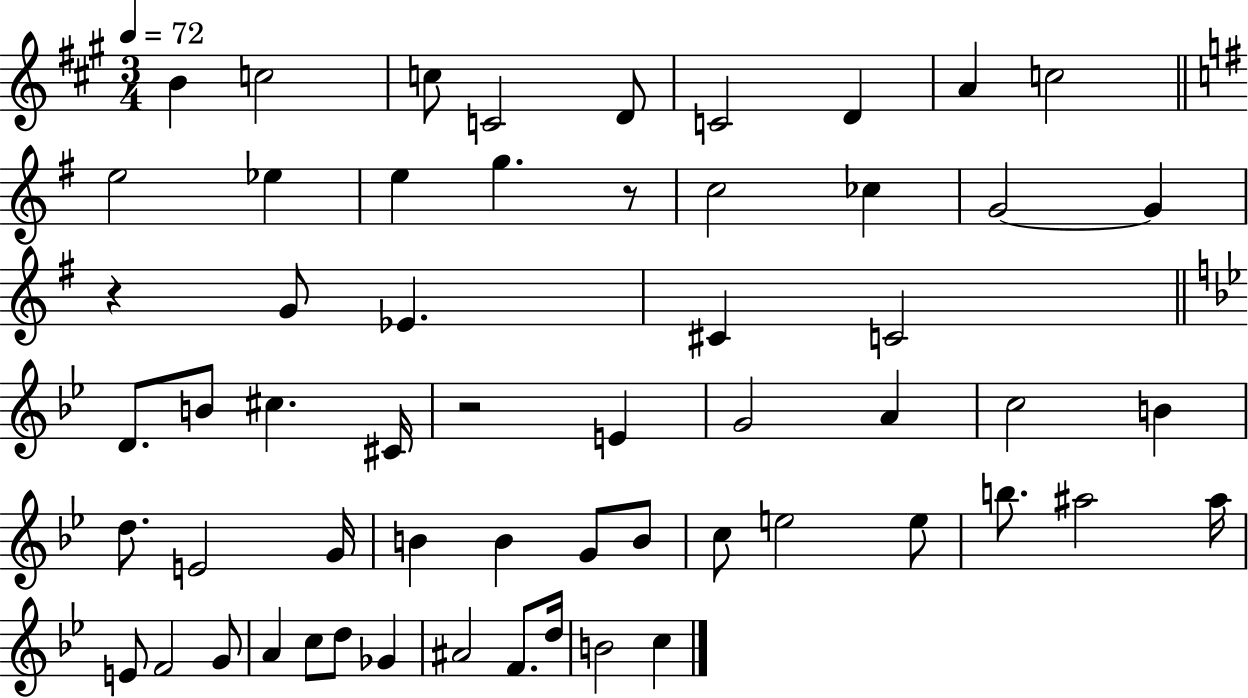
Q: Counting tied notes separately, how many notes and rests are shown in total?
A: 58